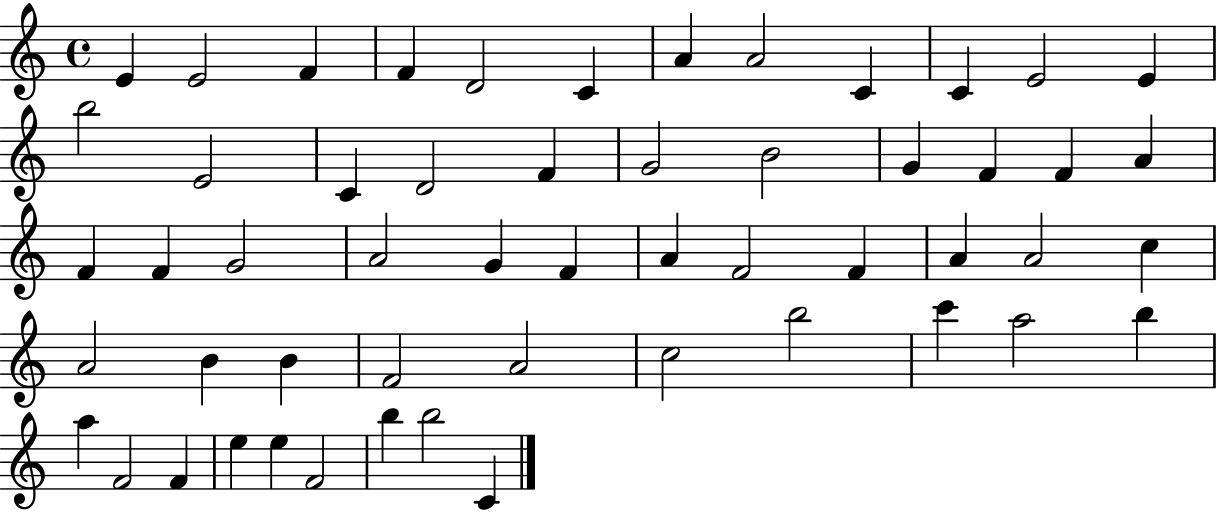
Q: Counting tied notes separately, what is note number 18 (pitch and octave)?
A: G4